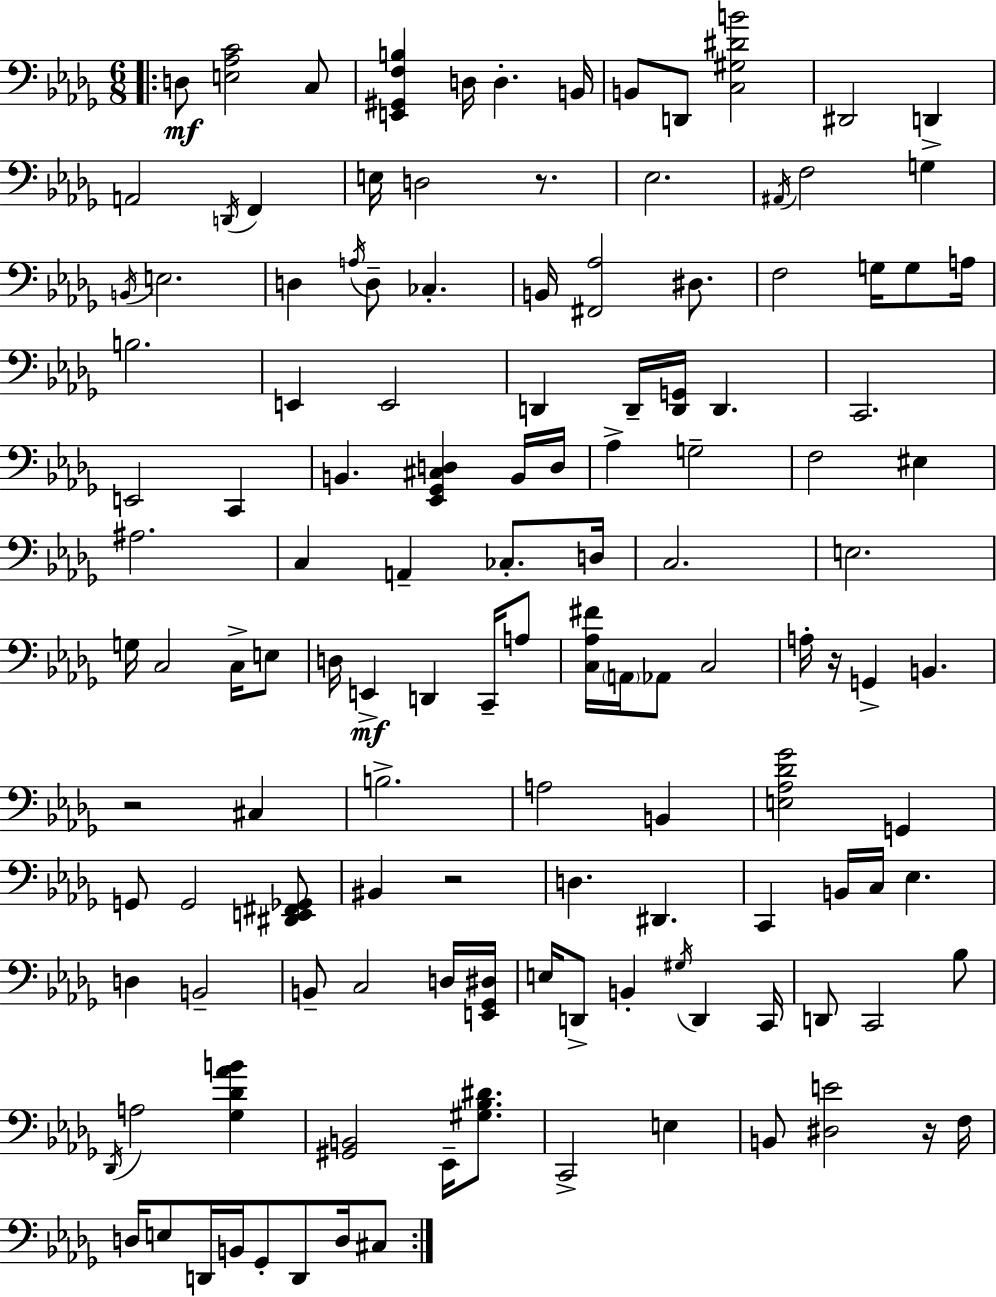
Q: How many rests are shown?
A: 5